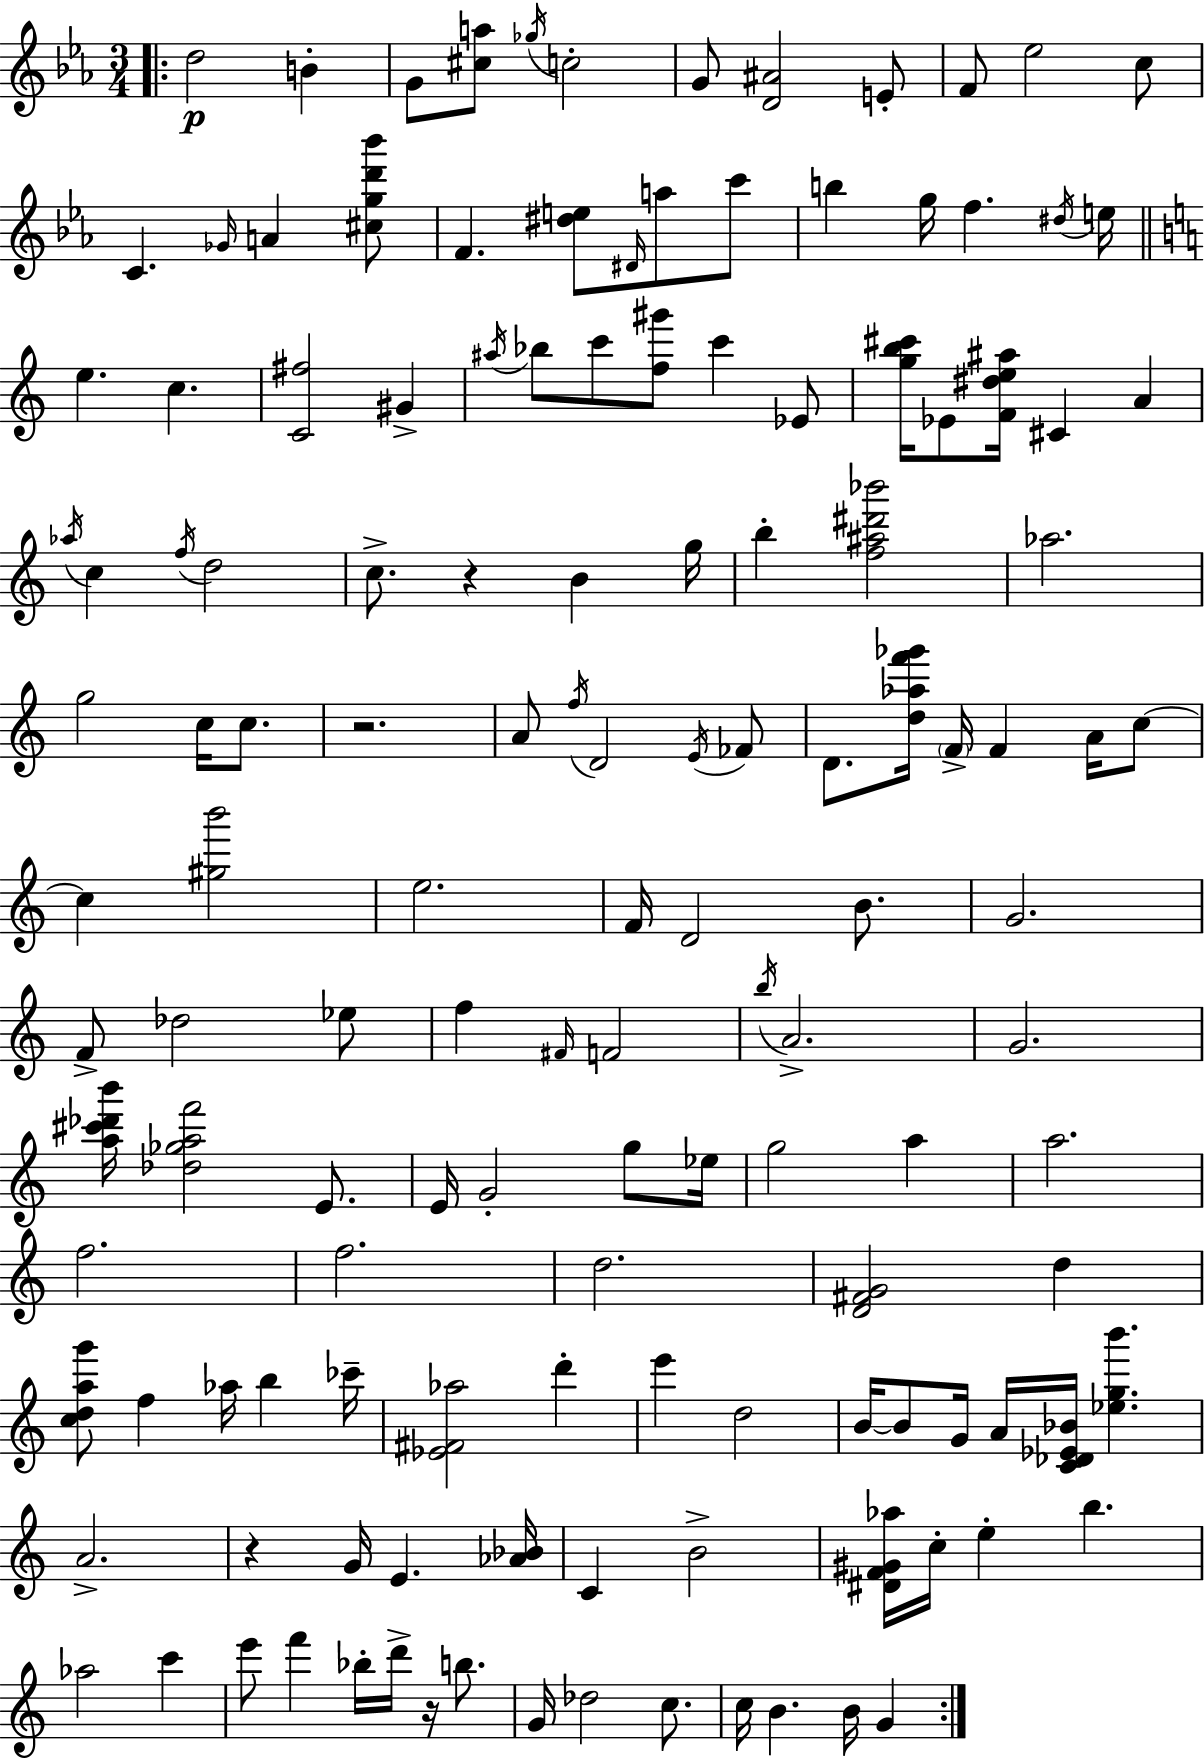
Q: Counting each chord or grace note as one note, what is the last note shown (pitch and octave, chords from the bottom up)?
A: G4